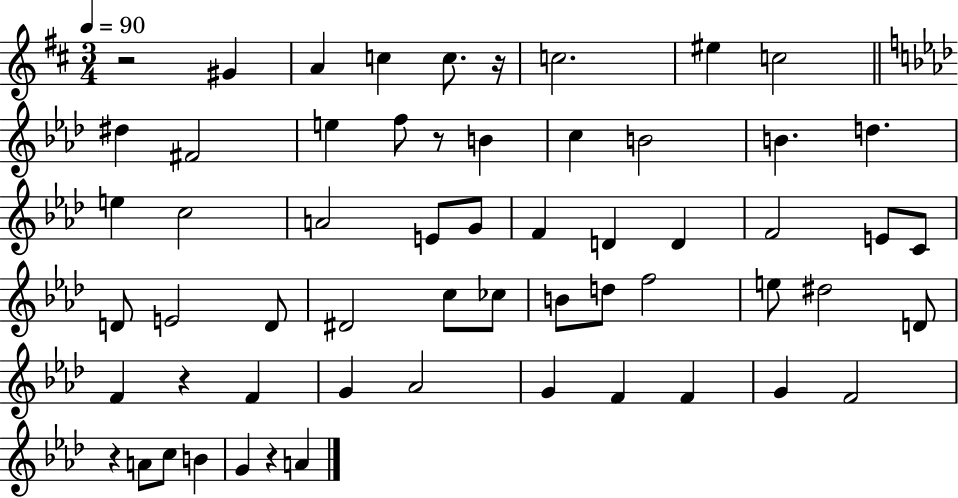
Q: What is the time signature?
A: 3/4